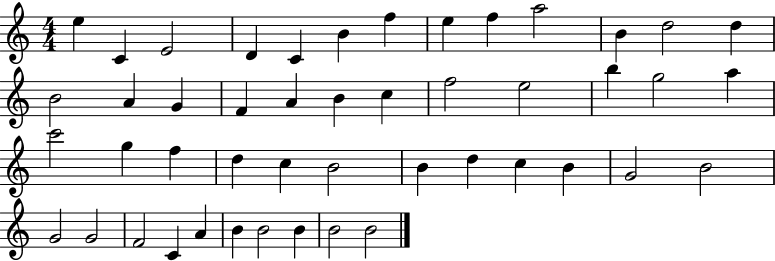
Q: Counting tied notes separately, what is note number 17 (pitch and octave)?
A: F4